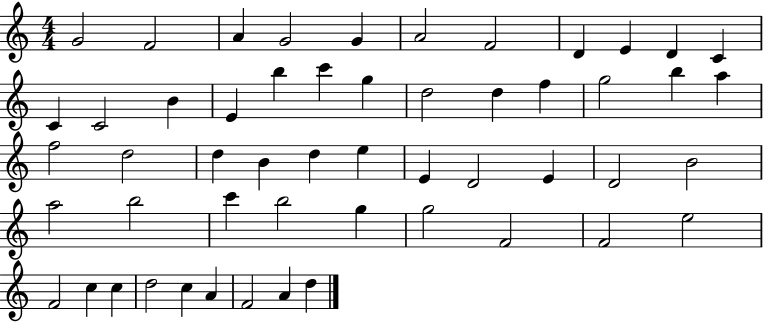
G4/h F4/h A4/q G4/h G4/q A4/h F4/h D4/q E4/q D4/q C4/q C4/q C4/h B4/q E4/q B5/q C6/q G5/q D5/h D5/q F5/q G5/h B5/q A5/q F5/h D5/h D5/q B4/q D5/q E5/q E4/q D4/h E4/q D4/h B4/h A5/h B5/h C6/q B5/h G5/q G5/h F4/h F4/h E5/h F4/h C5/q C5/q D5/h C5/q A4/q F4/h A4/q D5/q